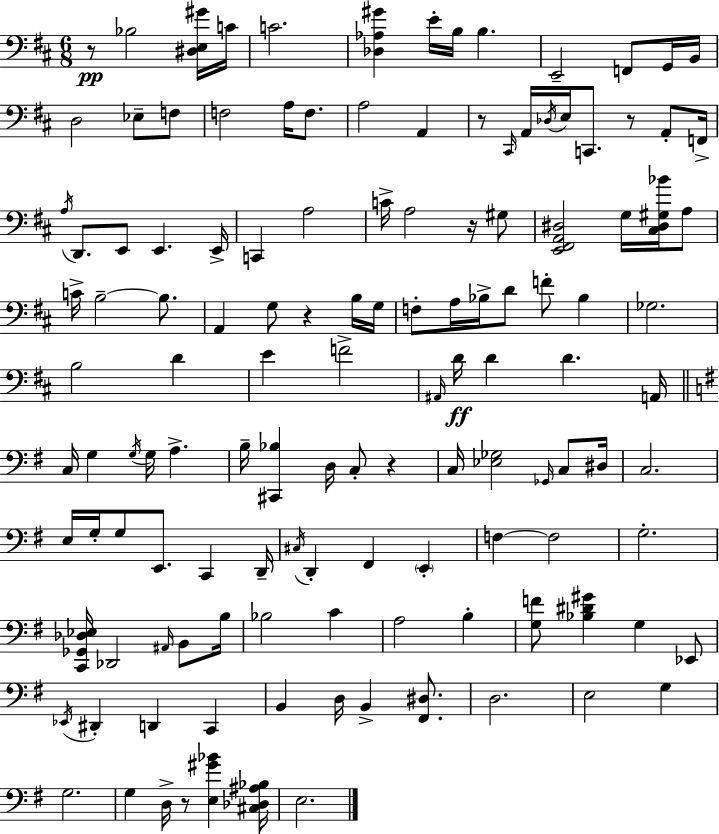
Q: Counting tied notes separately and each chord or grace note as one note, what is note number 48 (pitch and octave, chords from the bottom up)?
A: G3